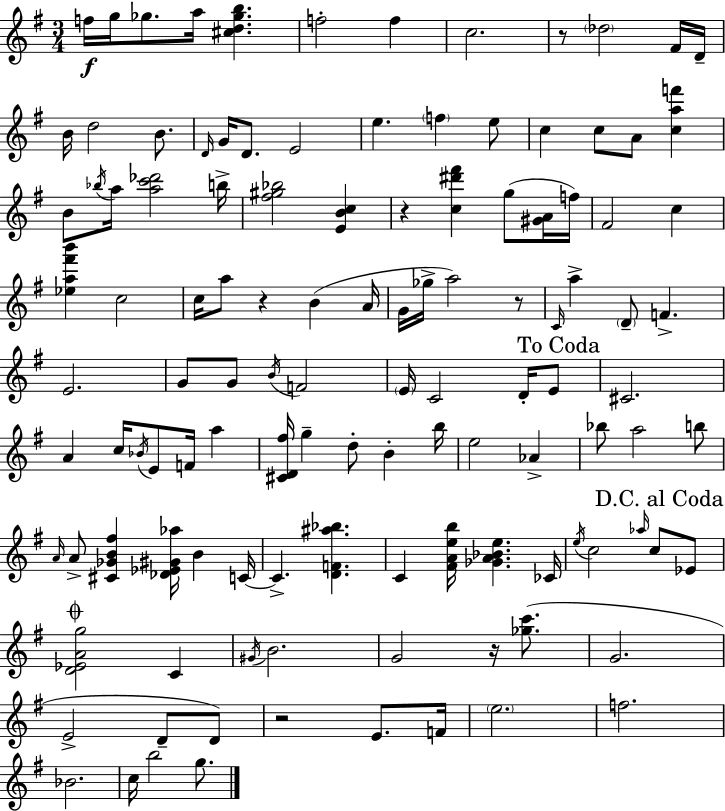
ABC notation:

X:1
T:
M:3/4
L:1/8
K:G
!f!=f/2 g/2 _g3/2 a/2 [^cd_gb]3 | .=f4 =f2 | c6 | z _d4 F/2 !tenuto!=D/2 |
B/2 d4 B3/2 | {D/2} G/2 D3/2 E4 | e3 =f2 e | c2 c A [ca=f']2 |
B {/_b/2} a/2 [ac'_d']4 !accent!=b/2 | [f^g_b]4 [E=Bc]2 | z2 [c^d'f']2 (g [^GA]/2 =f/2) | F4 c2 |
[_eaf'b']2 c4 | c/2 a z2 (B2 A/2 | G/2 !accent!_g/2 a4) z | {C/2} !accent!a2 !tenuto!D !accent!=F3 |
E6 | G G {/B/2} =F4 | E/2 C4 .D/2 E "^To Coda"| ^C6 |
A2 c/2 {/_B/2} E =F/2 a2 | [^CDf]/2 !tenuto!g2 .d .B2 b/2 | e4 !accent!_A2 | _b a4 =b |
{A/2} !accent!A [^C_GBf]2 [_D_E^G_a]/2 B2 =C/2- | !accent!C3 [D=F^a_b]3 | C2 [FAeb]/2 [_GA_Be]3 _C/2 | {/e/2} c4 {_a/2} c _E "^D.C. al Coda"|
!coda![D_EAg]4 C2 | {/^G/2} B6 | G4 z/2 ([_gc']3/2 | G6 |
!accent!E4 !tenuto!D D) | z4 E3/2 =F/2 | e6 | =f6 |
_B6 | c/2 b4 g3/2 |]